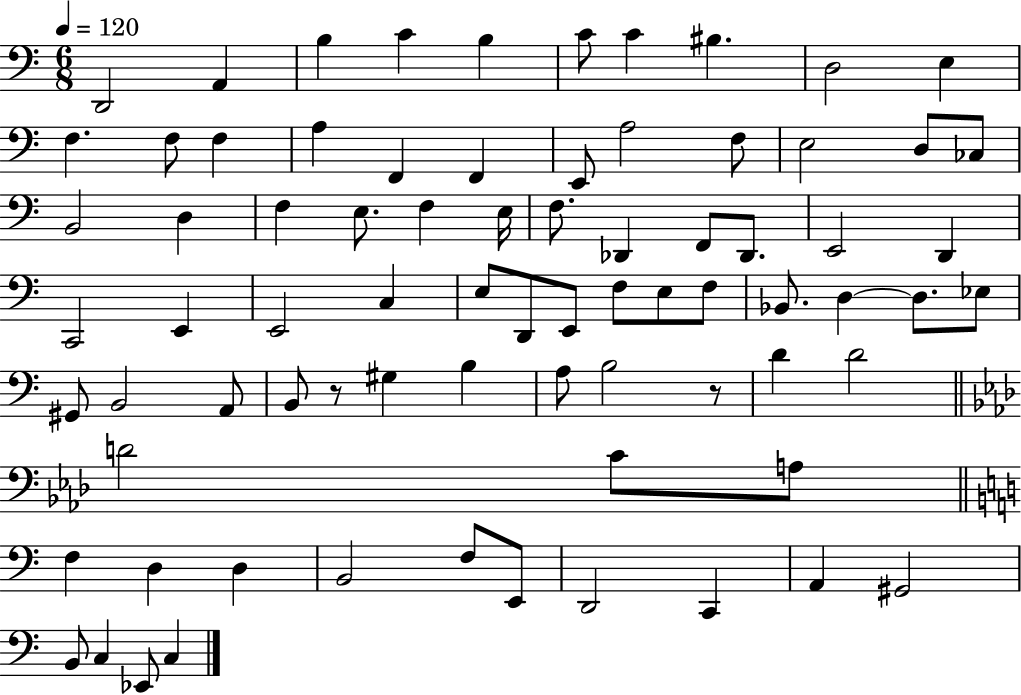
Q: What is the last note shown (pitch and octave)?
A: C3